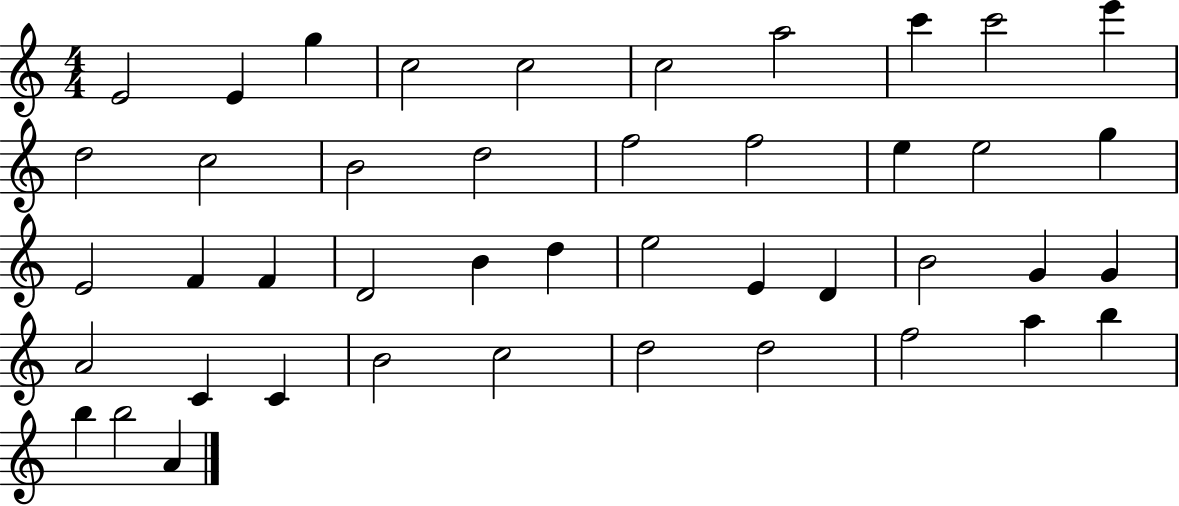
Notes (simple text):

E4/h E4/q G5/q C5/h C5/h C5/h A5/h C6/q C6/h E6/q D5/h C5/h B4/h D5/h F5/h F5/h E5/q E5/h G5/q E4/h F4/q F4/q D4/h B4/q D5/q E5/h E4/q D4/q B4/h G4/q G4/q A4/h C4/q C4/q B4/h C5/h D5/h D5/h F5/h A5/q B5/q B5/q B5/h A4/q